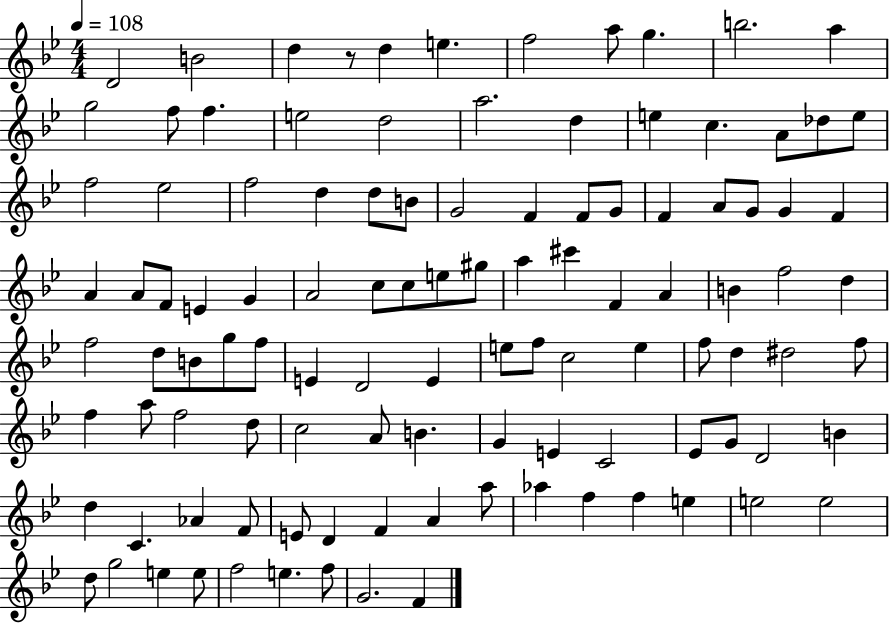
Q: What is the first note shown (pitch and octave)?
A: D4